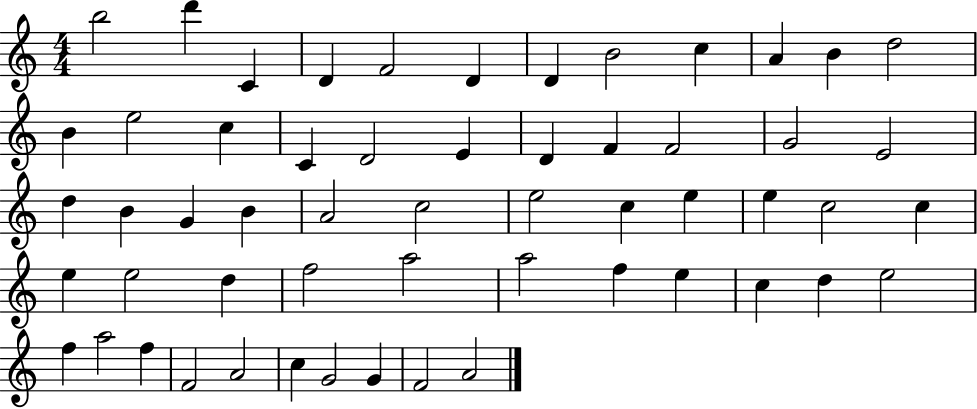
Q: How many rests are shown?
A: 0